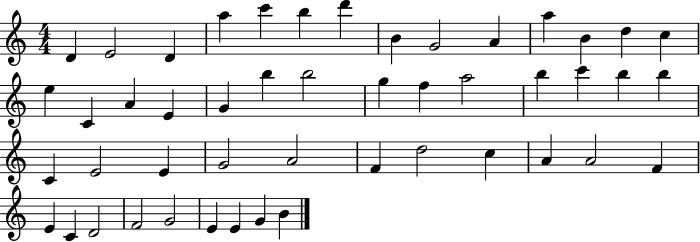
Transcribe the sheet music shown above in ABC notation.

X:1
T:
M:4/4
L:1/8
K:C
D2 E4 D2 | a2 c'2 b2 d'2 | B2 G4 A2 | a2 B2 d2 c2 |
e2 C2 A2 E2 | G2 b2 b4 | g2 f2 a4 | b2 c'2 b2 b2 |
C2 E4 E2 | G4 A4 | F2 d4 c2 | A2 A4 F2 |
E2 C2 D4 | F4 G4 | E2 E2 G2 B2 |]